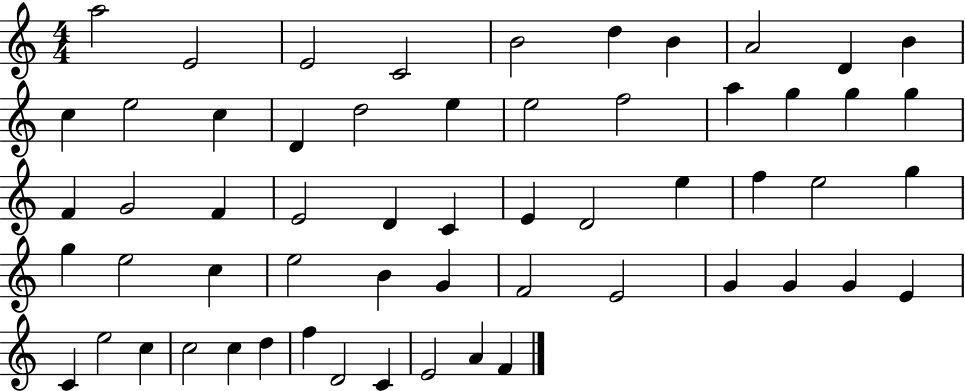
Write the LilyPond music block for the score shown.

{
  \clef treble
  \numericTimeSignature
  \time 4/4
  \key c \major
  a''2 e'2 | e'2 c'2 | b'2 d''4 b'4 | a'2 d'4 b'4 | \break c''4 e''2 c''4 | d'4 d''2 e''4 | e''2 f''2 | a''4 g''4 g''4 g''4 | \break f'4 g'2 f'4 | e'2 d'4 c'4 | e'4 d'2 e''4 | f''4 e''2 g''4 | \break g''4 e''2 c''4 | e''2 b'4 g'4 | f'2 e'2 | g'4 g'4 g'4 e'4 | \break c'4 e''2 c''4 | c''2 c''4 d''4 | f''4 d'2 c'4 | e'2 a'4 f'4 | \break \bar "|."
}